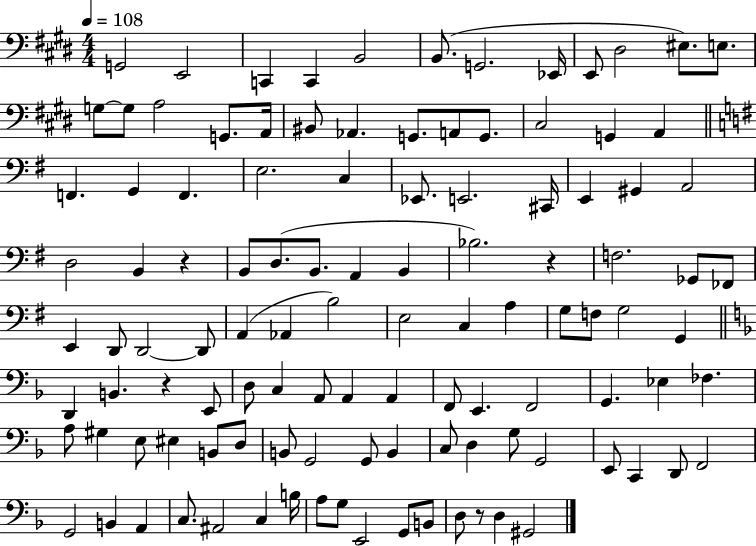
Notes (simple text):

G2/h E2/h C2/q C2/q B2/h B2/e. G2/h. Eb2/s E2/e D#3/h E#3/e. E3/e. G3/e G3/e A3/h G2/e. A2/s B#2/e Ab2/q. G2/e. A2/e G2/e. C#3/h G2/q A2/q F2/q. G2/q F2/q. E3/h. C3/q Eb2/e. E2/h. C#2/s E2/q G#2/q A2/h D3/h B2/q R/q B2/e D3/e. B2/e. A2/q B2/q Bb3/h. R/q F3/h. Gb2/e Fb2/e E2/q D2/e D2/h D2/e A2/q Ab2/q B3/h E3/h C3/q A3/q G3/e F3/e G3/h G2/q D2/q B2/q. R/q E2/e D3/e C3/q A2/e A2/q A2/q F2/e E2/q. F2/h G2/q. Eb3/q Fb3/q. A3/e G#3/q E3/e E#3/q B2/e D3/e B2/e G2/h G2/e B2/q C3/e D3/q G3/e G2/h E2/e C2/q D2/e F2/h G2/h B2/q A2/q C3/e. A#2/h C3/q B3/s A3/e G3/e E2/h G2/e B2/e D3/e R/e D3/q G#2/h